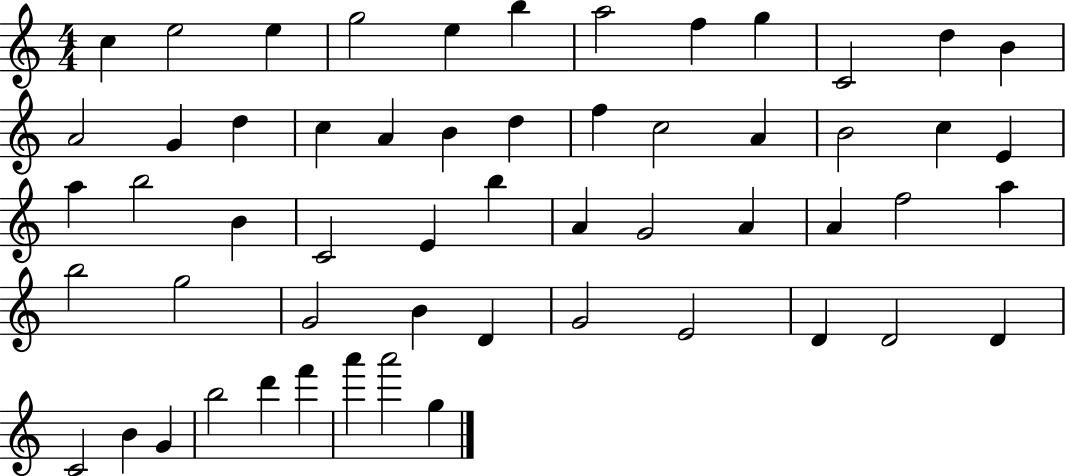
C5/q E5/h E5/q G5/h E5/q B5/q A5/h F5/q G5/q C4/h D5/q B4/q A4/h G4/q D5/q C5/q A4/q B4/q D5/q F5/q C5/h A4/q B4/h C5/q E4/q A5/q B5/h B4/q C4/h E4/q B5/q A4/q G4/h A4/q A4/q F5/h A5/q B5/h G5/h G4/h B4/q D4/q G4/h E4/h D4/q D4/h D4/q C4/h B4/q G4/q B5/h D6/q F6/q A6/q A6/h G5/q